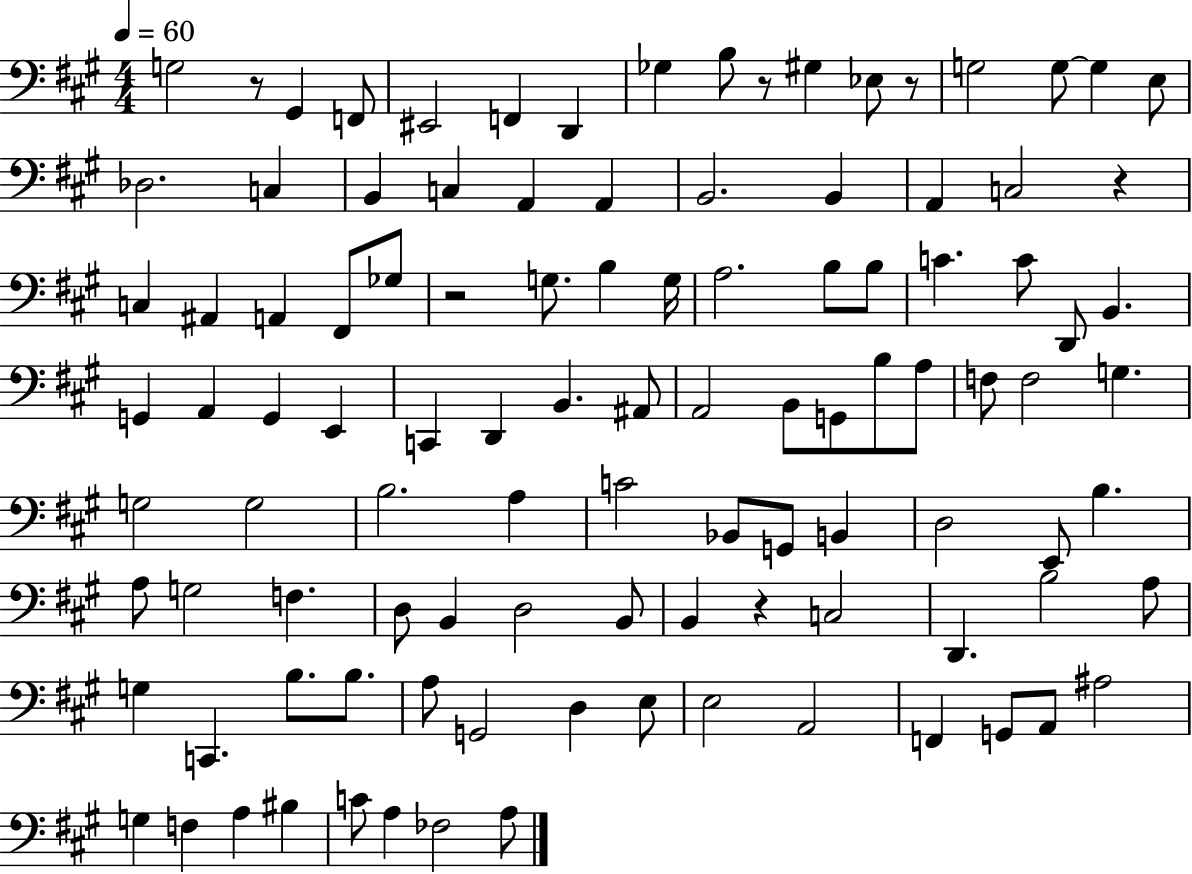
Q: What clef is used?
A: bass